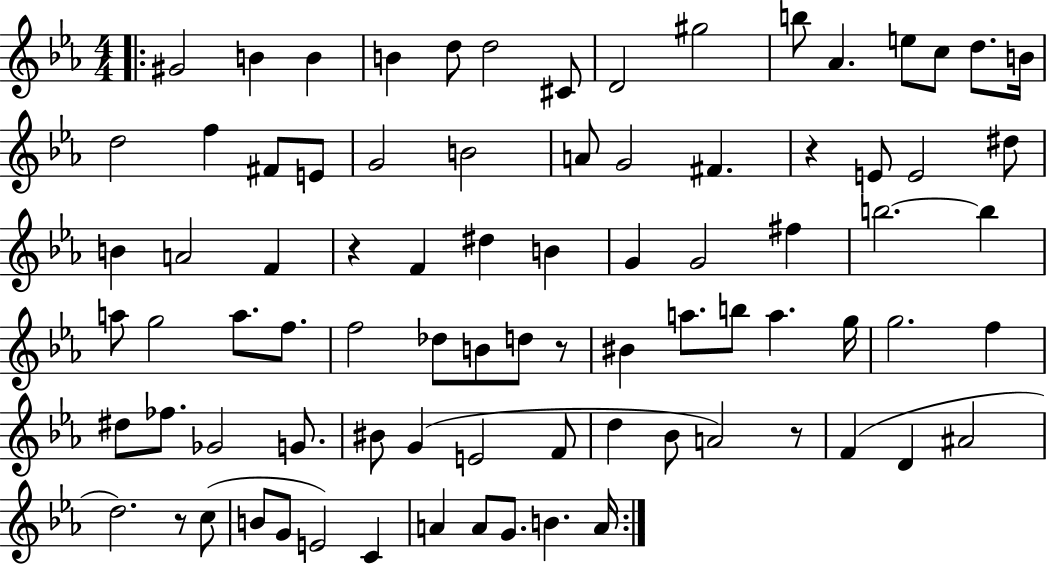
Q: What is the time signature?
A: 4/4